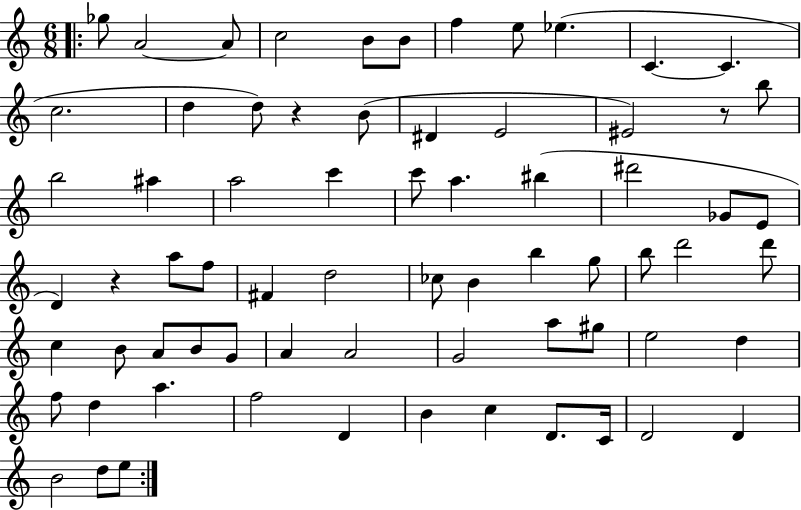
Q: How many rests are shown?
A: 3